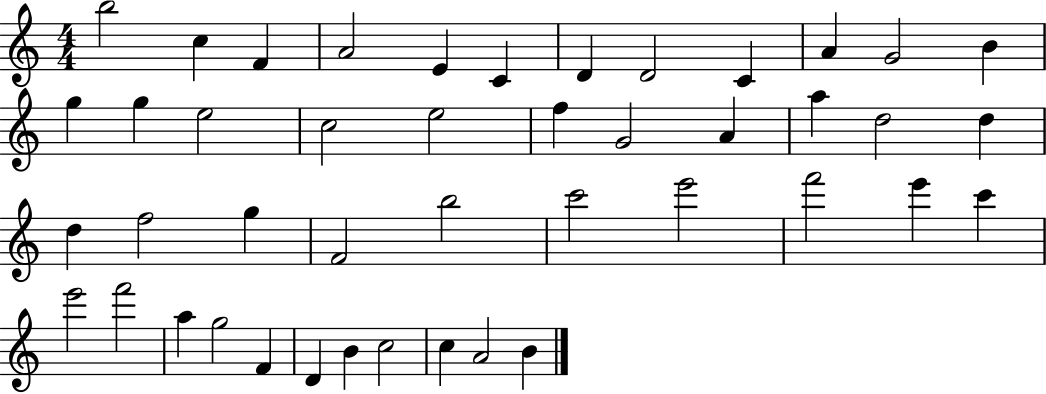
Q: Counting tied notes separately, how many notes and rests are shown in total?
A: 44